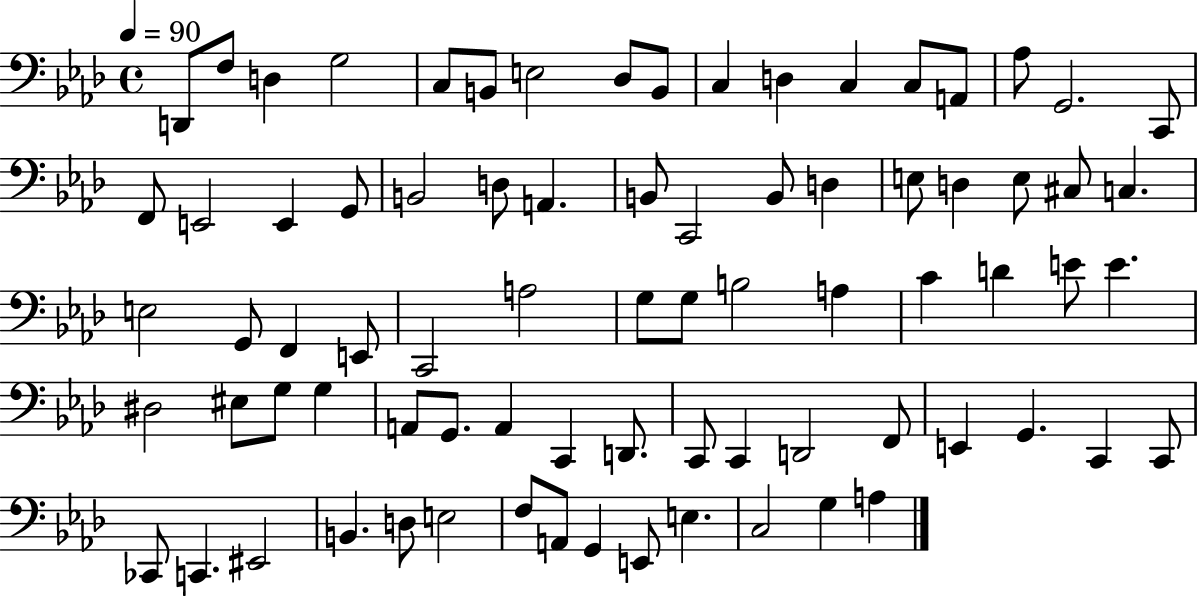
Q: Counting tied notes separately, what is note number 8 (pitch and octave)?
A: Db3